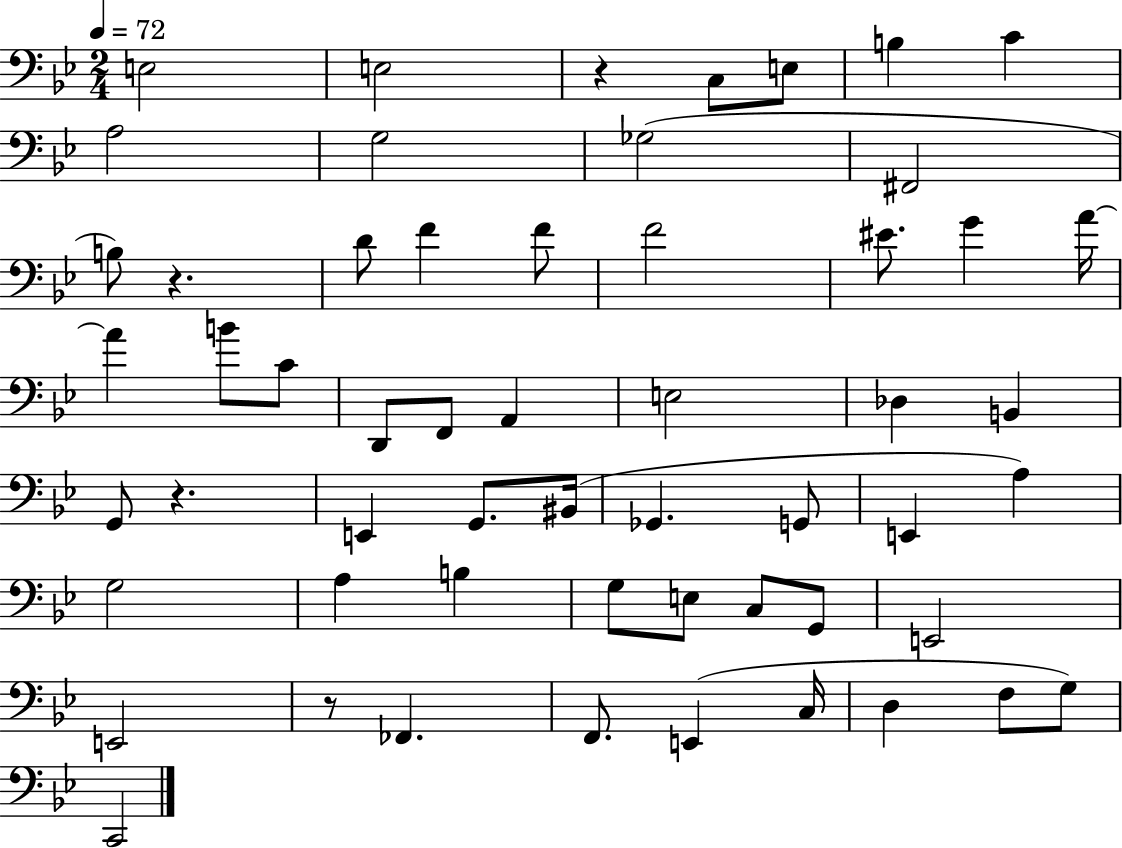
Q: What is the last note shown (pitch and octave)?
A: C2